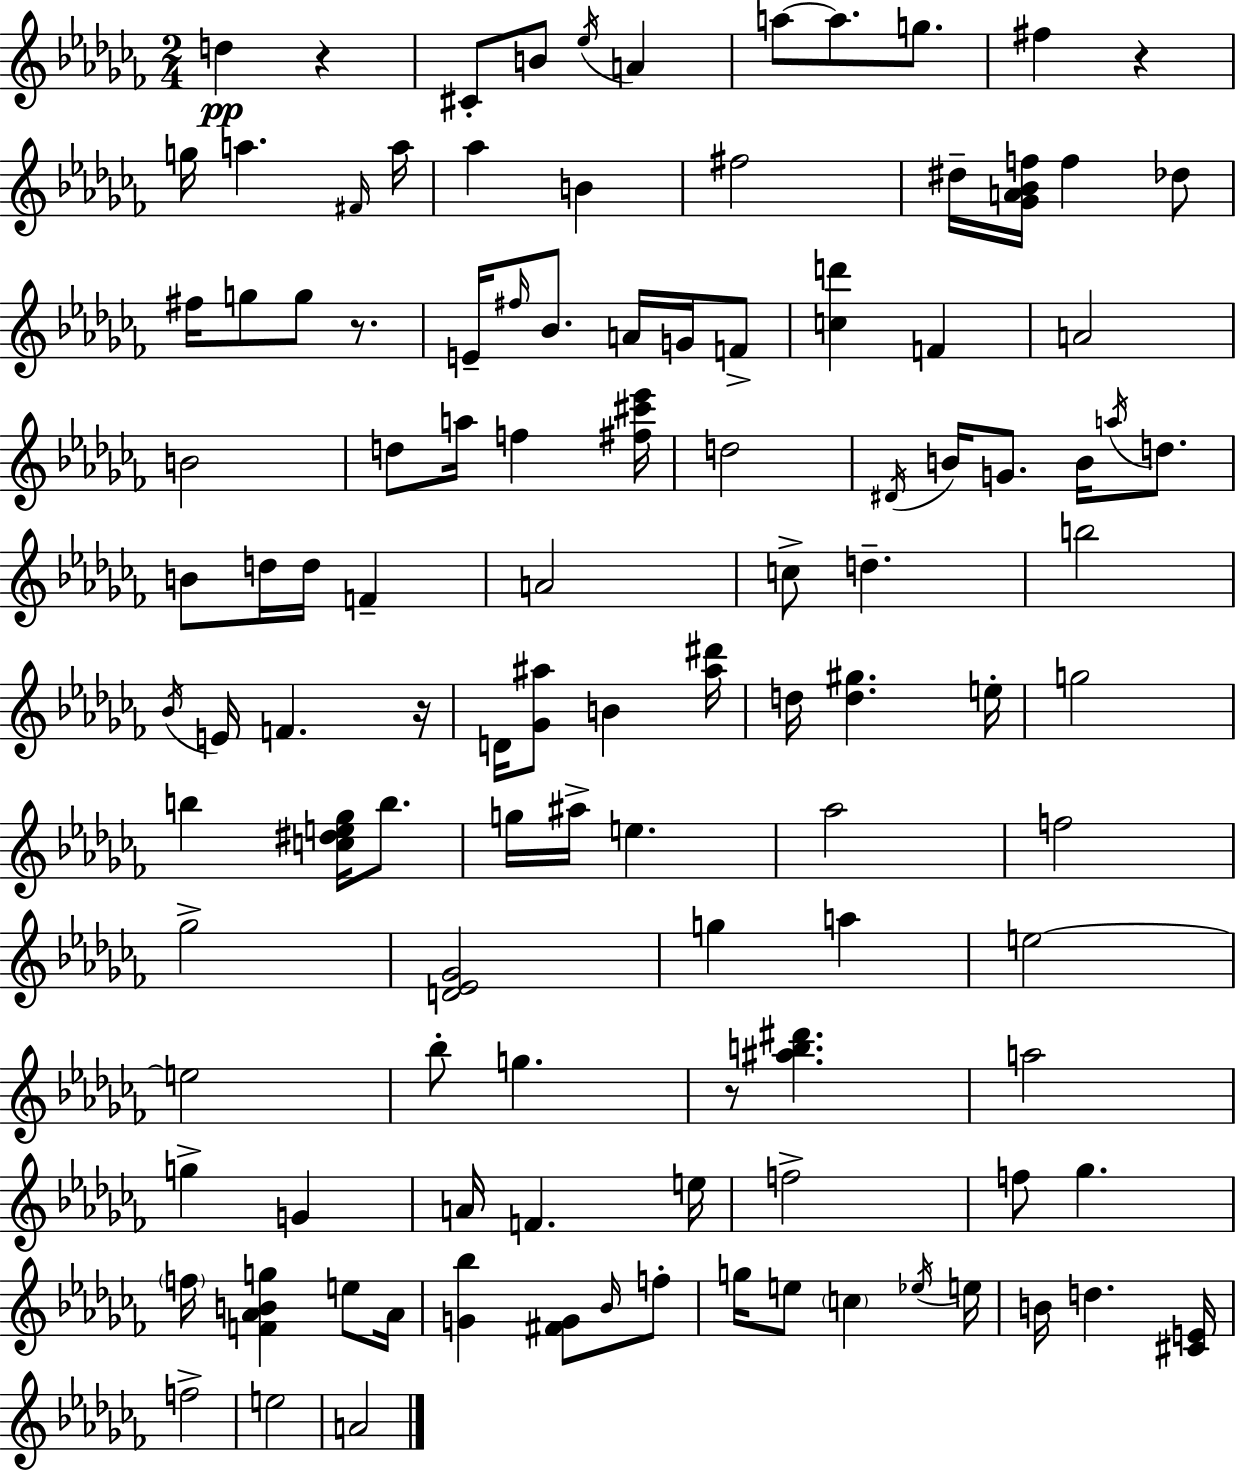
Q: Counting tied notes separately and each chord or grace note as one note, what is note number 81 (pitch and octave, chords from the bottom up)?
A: A5